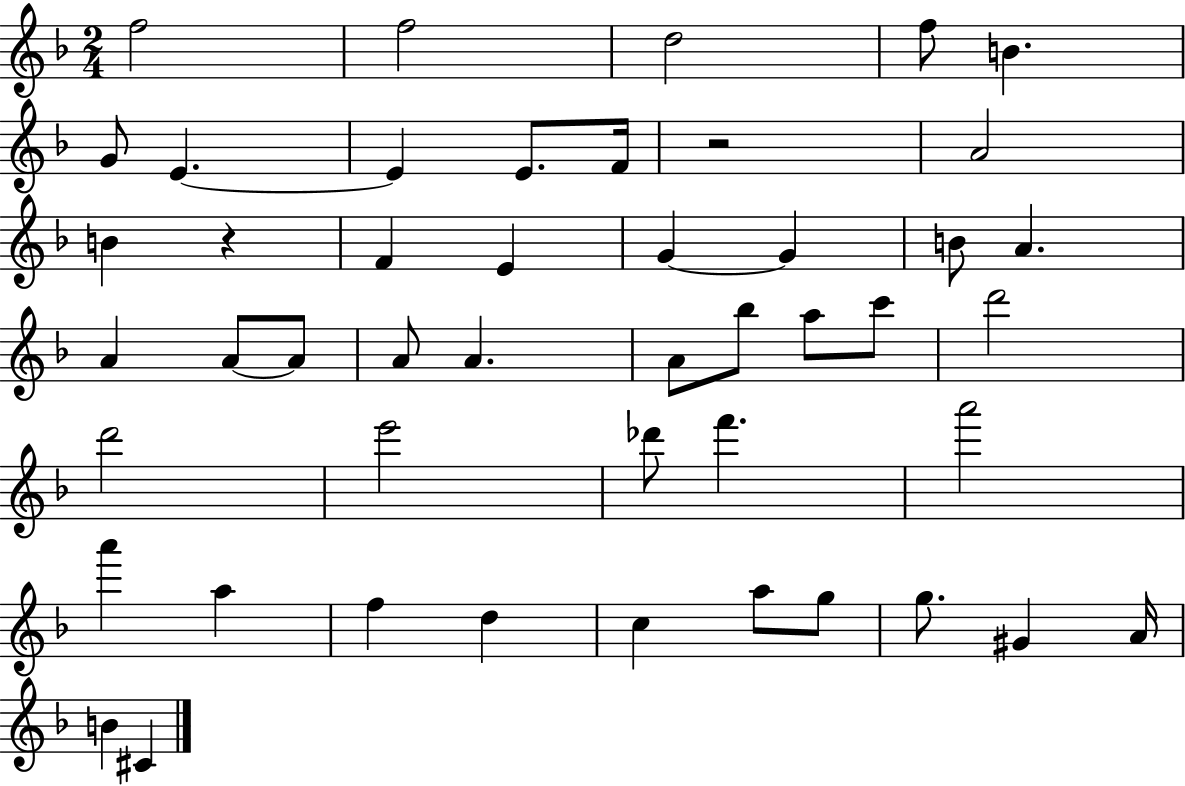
F5/h F5/h D5/h F5/e B4/q. G4/e E4/q. E4/q E4/e. F4/s R/h A4/h B4/q R/q F4/q E4/q G4/q G4/q B4/e A4/q. A4/q A4/e A4/e A4/e A4/q. A4/e Bb5/e A5/e C6/e D6/h D6/h E6/h Db6/e F6/q. A6/h A6/q A5/q F5/q D5/q C5/q A5/e G5/e G5/e. G#4/q A4/s B4/q C#4/q